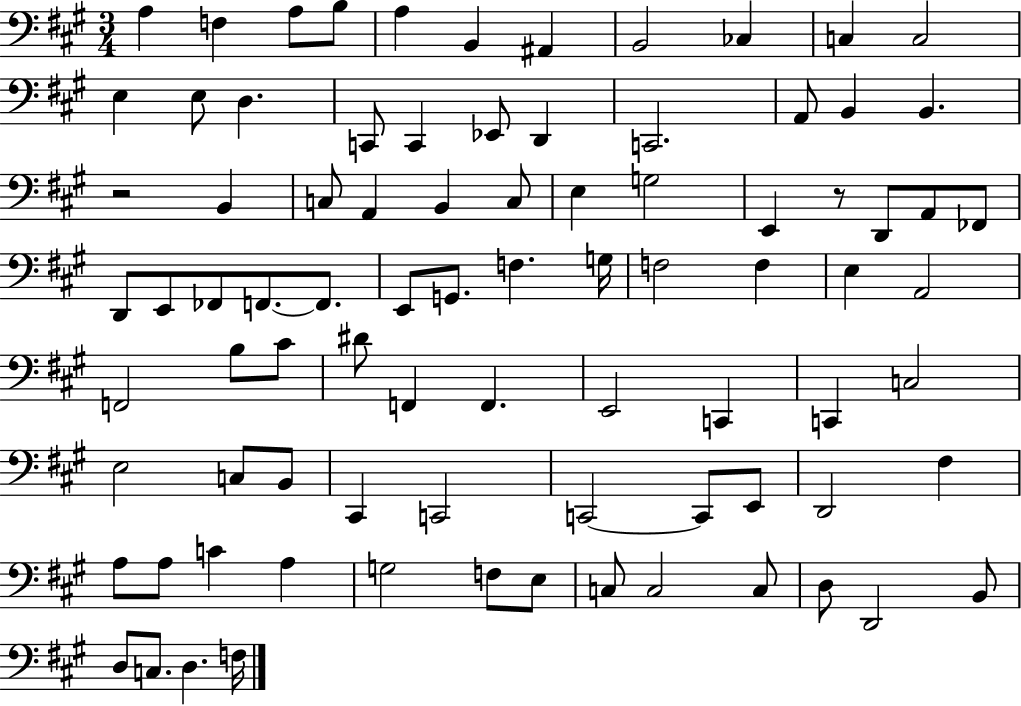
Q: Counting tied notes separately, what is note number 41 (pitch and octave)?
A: F3